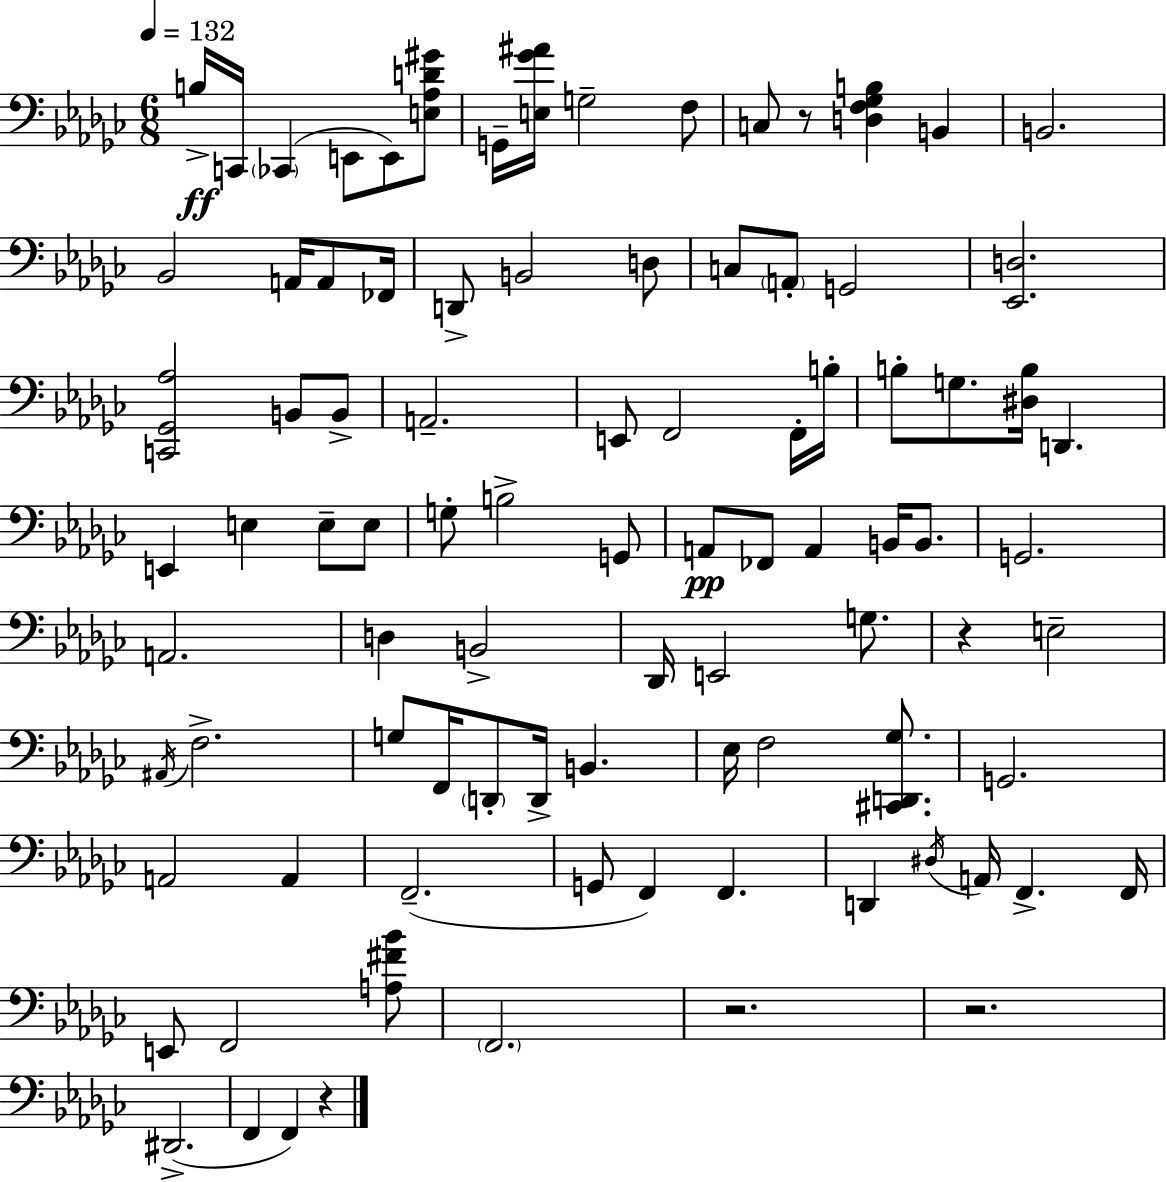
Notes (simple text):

B3/s C2/s Cb2/q E2/e E2/e [E3,Ab3,D4,G#4]/e G2/s [E3,Gb4,A#4]/s G3/h F3/e C3/e R/e [D3,F3,Gb3,B3]/q B2/q B2/h. Bb2/h A2/s A2/e Fb2/s D2/e B2/h D3/e C3/e A2/e G2/h [Eb2,D3]/h. [C2,Gb2,Ab3]/h B2/e B2/e A2/h. E2/e F2/h F2/s B3/s B3/e G3/e. [D#3,B3]/s D2/q. E2/q E3/q E3/e E3/e G3/e B3/h G2/e A2/e Fb2/e A2/q B2/s B2/e. G2/h. A2/h. D3/q B2/h Db2/s E2/h G3/e. R/q E3/h {A#2/s} F3/h. G3/e F2/s D2/e D2/s B2/q. Eb3/s F3/h [C#2,D2,Gb3]/e. G2/h. A2/h A2/q F2/h. G2/e F2/q F2/q. D2/q {D#3/s} A2/s F2/q. F2/s E2/e F2/h [A3,F#4,Bb4]/e F2/h. R/h. R/h. D#2/h. F2/q F2/q R/q